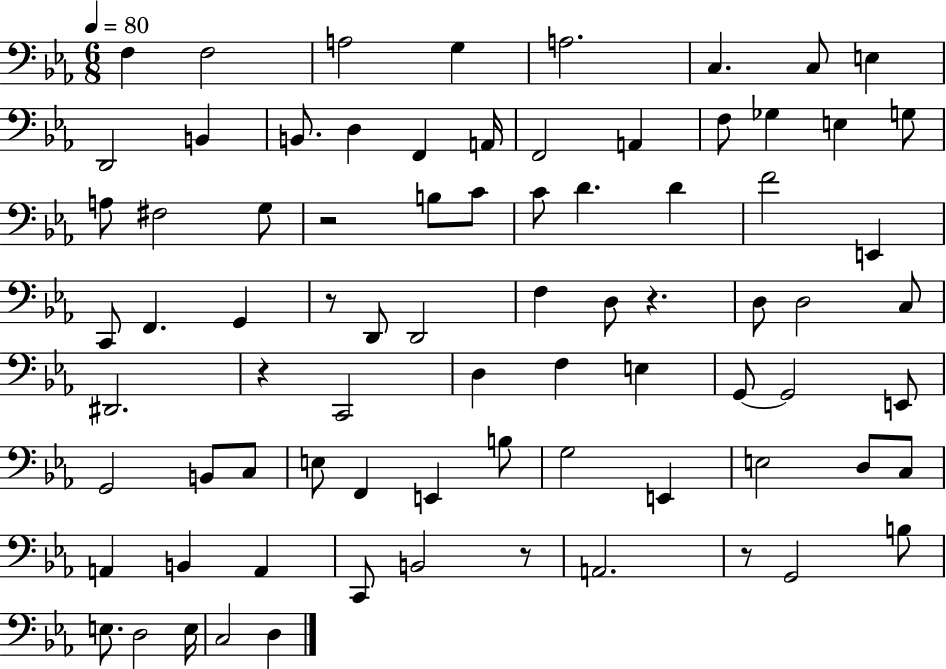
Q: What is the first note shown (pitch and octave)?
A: F3